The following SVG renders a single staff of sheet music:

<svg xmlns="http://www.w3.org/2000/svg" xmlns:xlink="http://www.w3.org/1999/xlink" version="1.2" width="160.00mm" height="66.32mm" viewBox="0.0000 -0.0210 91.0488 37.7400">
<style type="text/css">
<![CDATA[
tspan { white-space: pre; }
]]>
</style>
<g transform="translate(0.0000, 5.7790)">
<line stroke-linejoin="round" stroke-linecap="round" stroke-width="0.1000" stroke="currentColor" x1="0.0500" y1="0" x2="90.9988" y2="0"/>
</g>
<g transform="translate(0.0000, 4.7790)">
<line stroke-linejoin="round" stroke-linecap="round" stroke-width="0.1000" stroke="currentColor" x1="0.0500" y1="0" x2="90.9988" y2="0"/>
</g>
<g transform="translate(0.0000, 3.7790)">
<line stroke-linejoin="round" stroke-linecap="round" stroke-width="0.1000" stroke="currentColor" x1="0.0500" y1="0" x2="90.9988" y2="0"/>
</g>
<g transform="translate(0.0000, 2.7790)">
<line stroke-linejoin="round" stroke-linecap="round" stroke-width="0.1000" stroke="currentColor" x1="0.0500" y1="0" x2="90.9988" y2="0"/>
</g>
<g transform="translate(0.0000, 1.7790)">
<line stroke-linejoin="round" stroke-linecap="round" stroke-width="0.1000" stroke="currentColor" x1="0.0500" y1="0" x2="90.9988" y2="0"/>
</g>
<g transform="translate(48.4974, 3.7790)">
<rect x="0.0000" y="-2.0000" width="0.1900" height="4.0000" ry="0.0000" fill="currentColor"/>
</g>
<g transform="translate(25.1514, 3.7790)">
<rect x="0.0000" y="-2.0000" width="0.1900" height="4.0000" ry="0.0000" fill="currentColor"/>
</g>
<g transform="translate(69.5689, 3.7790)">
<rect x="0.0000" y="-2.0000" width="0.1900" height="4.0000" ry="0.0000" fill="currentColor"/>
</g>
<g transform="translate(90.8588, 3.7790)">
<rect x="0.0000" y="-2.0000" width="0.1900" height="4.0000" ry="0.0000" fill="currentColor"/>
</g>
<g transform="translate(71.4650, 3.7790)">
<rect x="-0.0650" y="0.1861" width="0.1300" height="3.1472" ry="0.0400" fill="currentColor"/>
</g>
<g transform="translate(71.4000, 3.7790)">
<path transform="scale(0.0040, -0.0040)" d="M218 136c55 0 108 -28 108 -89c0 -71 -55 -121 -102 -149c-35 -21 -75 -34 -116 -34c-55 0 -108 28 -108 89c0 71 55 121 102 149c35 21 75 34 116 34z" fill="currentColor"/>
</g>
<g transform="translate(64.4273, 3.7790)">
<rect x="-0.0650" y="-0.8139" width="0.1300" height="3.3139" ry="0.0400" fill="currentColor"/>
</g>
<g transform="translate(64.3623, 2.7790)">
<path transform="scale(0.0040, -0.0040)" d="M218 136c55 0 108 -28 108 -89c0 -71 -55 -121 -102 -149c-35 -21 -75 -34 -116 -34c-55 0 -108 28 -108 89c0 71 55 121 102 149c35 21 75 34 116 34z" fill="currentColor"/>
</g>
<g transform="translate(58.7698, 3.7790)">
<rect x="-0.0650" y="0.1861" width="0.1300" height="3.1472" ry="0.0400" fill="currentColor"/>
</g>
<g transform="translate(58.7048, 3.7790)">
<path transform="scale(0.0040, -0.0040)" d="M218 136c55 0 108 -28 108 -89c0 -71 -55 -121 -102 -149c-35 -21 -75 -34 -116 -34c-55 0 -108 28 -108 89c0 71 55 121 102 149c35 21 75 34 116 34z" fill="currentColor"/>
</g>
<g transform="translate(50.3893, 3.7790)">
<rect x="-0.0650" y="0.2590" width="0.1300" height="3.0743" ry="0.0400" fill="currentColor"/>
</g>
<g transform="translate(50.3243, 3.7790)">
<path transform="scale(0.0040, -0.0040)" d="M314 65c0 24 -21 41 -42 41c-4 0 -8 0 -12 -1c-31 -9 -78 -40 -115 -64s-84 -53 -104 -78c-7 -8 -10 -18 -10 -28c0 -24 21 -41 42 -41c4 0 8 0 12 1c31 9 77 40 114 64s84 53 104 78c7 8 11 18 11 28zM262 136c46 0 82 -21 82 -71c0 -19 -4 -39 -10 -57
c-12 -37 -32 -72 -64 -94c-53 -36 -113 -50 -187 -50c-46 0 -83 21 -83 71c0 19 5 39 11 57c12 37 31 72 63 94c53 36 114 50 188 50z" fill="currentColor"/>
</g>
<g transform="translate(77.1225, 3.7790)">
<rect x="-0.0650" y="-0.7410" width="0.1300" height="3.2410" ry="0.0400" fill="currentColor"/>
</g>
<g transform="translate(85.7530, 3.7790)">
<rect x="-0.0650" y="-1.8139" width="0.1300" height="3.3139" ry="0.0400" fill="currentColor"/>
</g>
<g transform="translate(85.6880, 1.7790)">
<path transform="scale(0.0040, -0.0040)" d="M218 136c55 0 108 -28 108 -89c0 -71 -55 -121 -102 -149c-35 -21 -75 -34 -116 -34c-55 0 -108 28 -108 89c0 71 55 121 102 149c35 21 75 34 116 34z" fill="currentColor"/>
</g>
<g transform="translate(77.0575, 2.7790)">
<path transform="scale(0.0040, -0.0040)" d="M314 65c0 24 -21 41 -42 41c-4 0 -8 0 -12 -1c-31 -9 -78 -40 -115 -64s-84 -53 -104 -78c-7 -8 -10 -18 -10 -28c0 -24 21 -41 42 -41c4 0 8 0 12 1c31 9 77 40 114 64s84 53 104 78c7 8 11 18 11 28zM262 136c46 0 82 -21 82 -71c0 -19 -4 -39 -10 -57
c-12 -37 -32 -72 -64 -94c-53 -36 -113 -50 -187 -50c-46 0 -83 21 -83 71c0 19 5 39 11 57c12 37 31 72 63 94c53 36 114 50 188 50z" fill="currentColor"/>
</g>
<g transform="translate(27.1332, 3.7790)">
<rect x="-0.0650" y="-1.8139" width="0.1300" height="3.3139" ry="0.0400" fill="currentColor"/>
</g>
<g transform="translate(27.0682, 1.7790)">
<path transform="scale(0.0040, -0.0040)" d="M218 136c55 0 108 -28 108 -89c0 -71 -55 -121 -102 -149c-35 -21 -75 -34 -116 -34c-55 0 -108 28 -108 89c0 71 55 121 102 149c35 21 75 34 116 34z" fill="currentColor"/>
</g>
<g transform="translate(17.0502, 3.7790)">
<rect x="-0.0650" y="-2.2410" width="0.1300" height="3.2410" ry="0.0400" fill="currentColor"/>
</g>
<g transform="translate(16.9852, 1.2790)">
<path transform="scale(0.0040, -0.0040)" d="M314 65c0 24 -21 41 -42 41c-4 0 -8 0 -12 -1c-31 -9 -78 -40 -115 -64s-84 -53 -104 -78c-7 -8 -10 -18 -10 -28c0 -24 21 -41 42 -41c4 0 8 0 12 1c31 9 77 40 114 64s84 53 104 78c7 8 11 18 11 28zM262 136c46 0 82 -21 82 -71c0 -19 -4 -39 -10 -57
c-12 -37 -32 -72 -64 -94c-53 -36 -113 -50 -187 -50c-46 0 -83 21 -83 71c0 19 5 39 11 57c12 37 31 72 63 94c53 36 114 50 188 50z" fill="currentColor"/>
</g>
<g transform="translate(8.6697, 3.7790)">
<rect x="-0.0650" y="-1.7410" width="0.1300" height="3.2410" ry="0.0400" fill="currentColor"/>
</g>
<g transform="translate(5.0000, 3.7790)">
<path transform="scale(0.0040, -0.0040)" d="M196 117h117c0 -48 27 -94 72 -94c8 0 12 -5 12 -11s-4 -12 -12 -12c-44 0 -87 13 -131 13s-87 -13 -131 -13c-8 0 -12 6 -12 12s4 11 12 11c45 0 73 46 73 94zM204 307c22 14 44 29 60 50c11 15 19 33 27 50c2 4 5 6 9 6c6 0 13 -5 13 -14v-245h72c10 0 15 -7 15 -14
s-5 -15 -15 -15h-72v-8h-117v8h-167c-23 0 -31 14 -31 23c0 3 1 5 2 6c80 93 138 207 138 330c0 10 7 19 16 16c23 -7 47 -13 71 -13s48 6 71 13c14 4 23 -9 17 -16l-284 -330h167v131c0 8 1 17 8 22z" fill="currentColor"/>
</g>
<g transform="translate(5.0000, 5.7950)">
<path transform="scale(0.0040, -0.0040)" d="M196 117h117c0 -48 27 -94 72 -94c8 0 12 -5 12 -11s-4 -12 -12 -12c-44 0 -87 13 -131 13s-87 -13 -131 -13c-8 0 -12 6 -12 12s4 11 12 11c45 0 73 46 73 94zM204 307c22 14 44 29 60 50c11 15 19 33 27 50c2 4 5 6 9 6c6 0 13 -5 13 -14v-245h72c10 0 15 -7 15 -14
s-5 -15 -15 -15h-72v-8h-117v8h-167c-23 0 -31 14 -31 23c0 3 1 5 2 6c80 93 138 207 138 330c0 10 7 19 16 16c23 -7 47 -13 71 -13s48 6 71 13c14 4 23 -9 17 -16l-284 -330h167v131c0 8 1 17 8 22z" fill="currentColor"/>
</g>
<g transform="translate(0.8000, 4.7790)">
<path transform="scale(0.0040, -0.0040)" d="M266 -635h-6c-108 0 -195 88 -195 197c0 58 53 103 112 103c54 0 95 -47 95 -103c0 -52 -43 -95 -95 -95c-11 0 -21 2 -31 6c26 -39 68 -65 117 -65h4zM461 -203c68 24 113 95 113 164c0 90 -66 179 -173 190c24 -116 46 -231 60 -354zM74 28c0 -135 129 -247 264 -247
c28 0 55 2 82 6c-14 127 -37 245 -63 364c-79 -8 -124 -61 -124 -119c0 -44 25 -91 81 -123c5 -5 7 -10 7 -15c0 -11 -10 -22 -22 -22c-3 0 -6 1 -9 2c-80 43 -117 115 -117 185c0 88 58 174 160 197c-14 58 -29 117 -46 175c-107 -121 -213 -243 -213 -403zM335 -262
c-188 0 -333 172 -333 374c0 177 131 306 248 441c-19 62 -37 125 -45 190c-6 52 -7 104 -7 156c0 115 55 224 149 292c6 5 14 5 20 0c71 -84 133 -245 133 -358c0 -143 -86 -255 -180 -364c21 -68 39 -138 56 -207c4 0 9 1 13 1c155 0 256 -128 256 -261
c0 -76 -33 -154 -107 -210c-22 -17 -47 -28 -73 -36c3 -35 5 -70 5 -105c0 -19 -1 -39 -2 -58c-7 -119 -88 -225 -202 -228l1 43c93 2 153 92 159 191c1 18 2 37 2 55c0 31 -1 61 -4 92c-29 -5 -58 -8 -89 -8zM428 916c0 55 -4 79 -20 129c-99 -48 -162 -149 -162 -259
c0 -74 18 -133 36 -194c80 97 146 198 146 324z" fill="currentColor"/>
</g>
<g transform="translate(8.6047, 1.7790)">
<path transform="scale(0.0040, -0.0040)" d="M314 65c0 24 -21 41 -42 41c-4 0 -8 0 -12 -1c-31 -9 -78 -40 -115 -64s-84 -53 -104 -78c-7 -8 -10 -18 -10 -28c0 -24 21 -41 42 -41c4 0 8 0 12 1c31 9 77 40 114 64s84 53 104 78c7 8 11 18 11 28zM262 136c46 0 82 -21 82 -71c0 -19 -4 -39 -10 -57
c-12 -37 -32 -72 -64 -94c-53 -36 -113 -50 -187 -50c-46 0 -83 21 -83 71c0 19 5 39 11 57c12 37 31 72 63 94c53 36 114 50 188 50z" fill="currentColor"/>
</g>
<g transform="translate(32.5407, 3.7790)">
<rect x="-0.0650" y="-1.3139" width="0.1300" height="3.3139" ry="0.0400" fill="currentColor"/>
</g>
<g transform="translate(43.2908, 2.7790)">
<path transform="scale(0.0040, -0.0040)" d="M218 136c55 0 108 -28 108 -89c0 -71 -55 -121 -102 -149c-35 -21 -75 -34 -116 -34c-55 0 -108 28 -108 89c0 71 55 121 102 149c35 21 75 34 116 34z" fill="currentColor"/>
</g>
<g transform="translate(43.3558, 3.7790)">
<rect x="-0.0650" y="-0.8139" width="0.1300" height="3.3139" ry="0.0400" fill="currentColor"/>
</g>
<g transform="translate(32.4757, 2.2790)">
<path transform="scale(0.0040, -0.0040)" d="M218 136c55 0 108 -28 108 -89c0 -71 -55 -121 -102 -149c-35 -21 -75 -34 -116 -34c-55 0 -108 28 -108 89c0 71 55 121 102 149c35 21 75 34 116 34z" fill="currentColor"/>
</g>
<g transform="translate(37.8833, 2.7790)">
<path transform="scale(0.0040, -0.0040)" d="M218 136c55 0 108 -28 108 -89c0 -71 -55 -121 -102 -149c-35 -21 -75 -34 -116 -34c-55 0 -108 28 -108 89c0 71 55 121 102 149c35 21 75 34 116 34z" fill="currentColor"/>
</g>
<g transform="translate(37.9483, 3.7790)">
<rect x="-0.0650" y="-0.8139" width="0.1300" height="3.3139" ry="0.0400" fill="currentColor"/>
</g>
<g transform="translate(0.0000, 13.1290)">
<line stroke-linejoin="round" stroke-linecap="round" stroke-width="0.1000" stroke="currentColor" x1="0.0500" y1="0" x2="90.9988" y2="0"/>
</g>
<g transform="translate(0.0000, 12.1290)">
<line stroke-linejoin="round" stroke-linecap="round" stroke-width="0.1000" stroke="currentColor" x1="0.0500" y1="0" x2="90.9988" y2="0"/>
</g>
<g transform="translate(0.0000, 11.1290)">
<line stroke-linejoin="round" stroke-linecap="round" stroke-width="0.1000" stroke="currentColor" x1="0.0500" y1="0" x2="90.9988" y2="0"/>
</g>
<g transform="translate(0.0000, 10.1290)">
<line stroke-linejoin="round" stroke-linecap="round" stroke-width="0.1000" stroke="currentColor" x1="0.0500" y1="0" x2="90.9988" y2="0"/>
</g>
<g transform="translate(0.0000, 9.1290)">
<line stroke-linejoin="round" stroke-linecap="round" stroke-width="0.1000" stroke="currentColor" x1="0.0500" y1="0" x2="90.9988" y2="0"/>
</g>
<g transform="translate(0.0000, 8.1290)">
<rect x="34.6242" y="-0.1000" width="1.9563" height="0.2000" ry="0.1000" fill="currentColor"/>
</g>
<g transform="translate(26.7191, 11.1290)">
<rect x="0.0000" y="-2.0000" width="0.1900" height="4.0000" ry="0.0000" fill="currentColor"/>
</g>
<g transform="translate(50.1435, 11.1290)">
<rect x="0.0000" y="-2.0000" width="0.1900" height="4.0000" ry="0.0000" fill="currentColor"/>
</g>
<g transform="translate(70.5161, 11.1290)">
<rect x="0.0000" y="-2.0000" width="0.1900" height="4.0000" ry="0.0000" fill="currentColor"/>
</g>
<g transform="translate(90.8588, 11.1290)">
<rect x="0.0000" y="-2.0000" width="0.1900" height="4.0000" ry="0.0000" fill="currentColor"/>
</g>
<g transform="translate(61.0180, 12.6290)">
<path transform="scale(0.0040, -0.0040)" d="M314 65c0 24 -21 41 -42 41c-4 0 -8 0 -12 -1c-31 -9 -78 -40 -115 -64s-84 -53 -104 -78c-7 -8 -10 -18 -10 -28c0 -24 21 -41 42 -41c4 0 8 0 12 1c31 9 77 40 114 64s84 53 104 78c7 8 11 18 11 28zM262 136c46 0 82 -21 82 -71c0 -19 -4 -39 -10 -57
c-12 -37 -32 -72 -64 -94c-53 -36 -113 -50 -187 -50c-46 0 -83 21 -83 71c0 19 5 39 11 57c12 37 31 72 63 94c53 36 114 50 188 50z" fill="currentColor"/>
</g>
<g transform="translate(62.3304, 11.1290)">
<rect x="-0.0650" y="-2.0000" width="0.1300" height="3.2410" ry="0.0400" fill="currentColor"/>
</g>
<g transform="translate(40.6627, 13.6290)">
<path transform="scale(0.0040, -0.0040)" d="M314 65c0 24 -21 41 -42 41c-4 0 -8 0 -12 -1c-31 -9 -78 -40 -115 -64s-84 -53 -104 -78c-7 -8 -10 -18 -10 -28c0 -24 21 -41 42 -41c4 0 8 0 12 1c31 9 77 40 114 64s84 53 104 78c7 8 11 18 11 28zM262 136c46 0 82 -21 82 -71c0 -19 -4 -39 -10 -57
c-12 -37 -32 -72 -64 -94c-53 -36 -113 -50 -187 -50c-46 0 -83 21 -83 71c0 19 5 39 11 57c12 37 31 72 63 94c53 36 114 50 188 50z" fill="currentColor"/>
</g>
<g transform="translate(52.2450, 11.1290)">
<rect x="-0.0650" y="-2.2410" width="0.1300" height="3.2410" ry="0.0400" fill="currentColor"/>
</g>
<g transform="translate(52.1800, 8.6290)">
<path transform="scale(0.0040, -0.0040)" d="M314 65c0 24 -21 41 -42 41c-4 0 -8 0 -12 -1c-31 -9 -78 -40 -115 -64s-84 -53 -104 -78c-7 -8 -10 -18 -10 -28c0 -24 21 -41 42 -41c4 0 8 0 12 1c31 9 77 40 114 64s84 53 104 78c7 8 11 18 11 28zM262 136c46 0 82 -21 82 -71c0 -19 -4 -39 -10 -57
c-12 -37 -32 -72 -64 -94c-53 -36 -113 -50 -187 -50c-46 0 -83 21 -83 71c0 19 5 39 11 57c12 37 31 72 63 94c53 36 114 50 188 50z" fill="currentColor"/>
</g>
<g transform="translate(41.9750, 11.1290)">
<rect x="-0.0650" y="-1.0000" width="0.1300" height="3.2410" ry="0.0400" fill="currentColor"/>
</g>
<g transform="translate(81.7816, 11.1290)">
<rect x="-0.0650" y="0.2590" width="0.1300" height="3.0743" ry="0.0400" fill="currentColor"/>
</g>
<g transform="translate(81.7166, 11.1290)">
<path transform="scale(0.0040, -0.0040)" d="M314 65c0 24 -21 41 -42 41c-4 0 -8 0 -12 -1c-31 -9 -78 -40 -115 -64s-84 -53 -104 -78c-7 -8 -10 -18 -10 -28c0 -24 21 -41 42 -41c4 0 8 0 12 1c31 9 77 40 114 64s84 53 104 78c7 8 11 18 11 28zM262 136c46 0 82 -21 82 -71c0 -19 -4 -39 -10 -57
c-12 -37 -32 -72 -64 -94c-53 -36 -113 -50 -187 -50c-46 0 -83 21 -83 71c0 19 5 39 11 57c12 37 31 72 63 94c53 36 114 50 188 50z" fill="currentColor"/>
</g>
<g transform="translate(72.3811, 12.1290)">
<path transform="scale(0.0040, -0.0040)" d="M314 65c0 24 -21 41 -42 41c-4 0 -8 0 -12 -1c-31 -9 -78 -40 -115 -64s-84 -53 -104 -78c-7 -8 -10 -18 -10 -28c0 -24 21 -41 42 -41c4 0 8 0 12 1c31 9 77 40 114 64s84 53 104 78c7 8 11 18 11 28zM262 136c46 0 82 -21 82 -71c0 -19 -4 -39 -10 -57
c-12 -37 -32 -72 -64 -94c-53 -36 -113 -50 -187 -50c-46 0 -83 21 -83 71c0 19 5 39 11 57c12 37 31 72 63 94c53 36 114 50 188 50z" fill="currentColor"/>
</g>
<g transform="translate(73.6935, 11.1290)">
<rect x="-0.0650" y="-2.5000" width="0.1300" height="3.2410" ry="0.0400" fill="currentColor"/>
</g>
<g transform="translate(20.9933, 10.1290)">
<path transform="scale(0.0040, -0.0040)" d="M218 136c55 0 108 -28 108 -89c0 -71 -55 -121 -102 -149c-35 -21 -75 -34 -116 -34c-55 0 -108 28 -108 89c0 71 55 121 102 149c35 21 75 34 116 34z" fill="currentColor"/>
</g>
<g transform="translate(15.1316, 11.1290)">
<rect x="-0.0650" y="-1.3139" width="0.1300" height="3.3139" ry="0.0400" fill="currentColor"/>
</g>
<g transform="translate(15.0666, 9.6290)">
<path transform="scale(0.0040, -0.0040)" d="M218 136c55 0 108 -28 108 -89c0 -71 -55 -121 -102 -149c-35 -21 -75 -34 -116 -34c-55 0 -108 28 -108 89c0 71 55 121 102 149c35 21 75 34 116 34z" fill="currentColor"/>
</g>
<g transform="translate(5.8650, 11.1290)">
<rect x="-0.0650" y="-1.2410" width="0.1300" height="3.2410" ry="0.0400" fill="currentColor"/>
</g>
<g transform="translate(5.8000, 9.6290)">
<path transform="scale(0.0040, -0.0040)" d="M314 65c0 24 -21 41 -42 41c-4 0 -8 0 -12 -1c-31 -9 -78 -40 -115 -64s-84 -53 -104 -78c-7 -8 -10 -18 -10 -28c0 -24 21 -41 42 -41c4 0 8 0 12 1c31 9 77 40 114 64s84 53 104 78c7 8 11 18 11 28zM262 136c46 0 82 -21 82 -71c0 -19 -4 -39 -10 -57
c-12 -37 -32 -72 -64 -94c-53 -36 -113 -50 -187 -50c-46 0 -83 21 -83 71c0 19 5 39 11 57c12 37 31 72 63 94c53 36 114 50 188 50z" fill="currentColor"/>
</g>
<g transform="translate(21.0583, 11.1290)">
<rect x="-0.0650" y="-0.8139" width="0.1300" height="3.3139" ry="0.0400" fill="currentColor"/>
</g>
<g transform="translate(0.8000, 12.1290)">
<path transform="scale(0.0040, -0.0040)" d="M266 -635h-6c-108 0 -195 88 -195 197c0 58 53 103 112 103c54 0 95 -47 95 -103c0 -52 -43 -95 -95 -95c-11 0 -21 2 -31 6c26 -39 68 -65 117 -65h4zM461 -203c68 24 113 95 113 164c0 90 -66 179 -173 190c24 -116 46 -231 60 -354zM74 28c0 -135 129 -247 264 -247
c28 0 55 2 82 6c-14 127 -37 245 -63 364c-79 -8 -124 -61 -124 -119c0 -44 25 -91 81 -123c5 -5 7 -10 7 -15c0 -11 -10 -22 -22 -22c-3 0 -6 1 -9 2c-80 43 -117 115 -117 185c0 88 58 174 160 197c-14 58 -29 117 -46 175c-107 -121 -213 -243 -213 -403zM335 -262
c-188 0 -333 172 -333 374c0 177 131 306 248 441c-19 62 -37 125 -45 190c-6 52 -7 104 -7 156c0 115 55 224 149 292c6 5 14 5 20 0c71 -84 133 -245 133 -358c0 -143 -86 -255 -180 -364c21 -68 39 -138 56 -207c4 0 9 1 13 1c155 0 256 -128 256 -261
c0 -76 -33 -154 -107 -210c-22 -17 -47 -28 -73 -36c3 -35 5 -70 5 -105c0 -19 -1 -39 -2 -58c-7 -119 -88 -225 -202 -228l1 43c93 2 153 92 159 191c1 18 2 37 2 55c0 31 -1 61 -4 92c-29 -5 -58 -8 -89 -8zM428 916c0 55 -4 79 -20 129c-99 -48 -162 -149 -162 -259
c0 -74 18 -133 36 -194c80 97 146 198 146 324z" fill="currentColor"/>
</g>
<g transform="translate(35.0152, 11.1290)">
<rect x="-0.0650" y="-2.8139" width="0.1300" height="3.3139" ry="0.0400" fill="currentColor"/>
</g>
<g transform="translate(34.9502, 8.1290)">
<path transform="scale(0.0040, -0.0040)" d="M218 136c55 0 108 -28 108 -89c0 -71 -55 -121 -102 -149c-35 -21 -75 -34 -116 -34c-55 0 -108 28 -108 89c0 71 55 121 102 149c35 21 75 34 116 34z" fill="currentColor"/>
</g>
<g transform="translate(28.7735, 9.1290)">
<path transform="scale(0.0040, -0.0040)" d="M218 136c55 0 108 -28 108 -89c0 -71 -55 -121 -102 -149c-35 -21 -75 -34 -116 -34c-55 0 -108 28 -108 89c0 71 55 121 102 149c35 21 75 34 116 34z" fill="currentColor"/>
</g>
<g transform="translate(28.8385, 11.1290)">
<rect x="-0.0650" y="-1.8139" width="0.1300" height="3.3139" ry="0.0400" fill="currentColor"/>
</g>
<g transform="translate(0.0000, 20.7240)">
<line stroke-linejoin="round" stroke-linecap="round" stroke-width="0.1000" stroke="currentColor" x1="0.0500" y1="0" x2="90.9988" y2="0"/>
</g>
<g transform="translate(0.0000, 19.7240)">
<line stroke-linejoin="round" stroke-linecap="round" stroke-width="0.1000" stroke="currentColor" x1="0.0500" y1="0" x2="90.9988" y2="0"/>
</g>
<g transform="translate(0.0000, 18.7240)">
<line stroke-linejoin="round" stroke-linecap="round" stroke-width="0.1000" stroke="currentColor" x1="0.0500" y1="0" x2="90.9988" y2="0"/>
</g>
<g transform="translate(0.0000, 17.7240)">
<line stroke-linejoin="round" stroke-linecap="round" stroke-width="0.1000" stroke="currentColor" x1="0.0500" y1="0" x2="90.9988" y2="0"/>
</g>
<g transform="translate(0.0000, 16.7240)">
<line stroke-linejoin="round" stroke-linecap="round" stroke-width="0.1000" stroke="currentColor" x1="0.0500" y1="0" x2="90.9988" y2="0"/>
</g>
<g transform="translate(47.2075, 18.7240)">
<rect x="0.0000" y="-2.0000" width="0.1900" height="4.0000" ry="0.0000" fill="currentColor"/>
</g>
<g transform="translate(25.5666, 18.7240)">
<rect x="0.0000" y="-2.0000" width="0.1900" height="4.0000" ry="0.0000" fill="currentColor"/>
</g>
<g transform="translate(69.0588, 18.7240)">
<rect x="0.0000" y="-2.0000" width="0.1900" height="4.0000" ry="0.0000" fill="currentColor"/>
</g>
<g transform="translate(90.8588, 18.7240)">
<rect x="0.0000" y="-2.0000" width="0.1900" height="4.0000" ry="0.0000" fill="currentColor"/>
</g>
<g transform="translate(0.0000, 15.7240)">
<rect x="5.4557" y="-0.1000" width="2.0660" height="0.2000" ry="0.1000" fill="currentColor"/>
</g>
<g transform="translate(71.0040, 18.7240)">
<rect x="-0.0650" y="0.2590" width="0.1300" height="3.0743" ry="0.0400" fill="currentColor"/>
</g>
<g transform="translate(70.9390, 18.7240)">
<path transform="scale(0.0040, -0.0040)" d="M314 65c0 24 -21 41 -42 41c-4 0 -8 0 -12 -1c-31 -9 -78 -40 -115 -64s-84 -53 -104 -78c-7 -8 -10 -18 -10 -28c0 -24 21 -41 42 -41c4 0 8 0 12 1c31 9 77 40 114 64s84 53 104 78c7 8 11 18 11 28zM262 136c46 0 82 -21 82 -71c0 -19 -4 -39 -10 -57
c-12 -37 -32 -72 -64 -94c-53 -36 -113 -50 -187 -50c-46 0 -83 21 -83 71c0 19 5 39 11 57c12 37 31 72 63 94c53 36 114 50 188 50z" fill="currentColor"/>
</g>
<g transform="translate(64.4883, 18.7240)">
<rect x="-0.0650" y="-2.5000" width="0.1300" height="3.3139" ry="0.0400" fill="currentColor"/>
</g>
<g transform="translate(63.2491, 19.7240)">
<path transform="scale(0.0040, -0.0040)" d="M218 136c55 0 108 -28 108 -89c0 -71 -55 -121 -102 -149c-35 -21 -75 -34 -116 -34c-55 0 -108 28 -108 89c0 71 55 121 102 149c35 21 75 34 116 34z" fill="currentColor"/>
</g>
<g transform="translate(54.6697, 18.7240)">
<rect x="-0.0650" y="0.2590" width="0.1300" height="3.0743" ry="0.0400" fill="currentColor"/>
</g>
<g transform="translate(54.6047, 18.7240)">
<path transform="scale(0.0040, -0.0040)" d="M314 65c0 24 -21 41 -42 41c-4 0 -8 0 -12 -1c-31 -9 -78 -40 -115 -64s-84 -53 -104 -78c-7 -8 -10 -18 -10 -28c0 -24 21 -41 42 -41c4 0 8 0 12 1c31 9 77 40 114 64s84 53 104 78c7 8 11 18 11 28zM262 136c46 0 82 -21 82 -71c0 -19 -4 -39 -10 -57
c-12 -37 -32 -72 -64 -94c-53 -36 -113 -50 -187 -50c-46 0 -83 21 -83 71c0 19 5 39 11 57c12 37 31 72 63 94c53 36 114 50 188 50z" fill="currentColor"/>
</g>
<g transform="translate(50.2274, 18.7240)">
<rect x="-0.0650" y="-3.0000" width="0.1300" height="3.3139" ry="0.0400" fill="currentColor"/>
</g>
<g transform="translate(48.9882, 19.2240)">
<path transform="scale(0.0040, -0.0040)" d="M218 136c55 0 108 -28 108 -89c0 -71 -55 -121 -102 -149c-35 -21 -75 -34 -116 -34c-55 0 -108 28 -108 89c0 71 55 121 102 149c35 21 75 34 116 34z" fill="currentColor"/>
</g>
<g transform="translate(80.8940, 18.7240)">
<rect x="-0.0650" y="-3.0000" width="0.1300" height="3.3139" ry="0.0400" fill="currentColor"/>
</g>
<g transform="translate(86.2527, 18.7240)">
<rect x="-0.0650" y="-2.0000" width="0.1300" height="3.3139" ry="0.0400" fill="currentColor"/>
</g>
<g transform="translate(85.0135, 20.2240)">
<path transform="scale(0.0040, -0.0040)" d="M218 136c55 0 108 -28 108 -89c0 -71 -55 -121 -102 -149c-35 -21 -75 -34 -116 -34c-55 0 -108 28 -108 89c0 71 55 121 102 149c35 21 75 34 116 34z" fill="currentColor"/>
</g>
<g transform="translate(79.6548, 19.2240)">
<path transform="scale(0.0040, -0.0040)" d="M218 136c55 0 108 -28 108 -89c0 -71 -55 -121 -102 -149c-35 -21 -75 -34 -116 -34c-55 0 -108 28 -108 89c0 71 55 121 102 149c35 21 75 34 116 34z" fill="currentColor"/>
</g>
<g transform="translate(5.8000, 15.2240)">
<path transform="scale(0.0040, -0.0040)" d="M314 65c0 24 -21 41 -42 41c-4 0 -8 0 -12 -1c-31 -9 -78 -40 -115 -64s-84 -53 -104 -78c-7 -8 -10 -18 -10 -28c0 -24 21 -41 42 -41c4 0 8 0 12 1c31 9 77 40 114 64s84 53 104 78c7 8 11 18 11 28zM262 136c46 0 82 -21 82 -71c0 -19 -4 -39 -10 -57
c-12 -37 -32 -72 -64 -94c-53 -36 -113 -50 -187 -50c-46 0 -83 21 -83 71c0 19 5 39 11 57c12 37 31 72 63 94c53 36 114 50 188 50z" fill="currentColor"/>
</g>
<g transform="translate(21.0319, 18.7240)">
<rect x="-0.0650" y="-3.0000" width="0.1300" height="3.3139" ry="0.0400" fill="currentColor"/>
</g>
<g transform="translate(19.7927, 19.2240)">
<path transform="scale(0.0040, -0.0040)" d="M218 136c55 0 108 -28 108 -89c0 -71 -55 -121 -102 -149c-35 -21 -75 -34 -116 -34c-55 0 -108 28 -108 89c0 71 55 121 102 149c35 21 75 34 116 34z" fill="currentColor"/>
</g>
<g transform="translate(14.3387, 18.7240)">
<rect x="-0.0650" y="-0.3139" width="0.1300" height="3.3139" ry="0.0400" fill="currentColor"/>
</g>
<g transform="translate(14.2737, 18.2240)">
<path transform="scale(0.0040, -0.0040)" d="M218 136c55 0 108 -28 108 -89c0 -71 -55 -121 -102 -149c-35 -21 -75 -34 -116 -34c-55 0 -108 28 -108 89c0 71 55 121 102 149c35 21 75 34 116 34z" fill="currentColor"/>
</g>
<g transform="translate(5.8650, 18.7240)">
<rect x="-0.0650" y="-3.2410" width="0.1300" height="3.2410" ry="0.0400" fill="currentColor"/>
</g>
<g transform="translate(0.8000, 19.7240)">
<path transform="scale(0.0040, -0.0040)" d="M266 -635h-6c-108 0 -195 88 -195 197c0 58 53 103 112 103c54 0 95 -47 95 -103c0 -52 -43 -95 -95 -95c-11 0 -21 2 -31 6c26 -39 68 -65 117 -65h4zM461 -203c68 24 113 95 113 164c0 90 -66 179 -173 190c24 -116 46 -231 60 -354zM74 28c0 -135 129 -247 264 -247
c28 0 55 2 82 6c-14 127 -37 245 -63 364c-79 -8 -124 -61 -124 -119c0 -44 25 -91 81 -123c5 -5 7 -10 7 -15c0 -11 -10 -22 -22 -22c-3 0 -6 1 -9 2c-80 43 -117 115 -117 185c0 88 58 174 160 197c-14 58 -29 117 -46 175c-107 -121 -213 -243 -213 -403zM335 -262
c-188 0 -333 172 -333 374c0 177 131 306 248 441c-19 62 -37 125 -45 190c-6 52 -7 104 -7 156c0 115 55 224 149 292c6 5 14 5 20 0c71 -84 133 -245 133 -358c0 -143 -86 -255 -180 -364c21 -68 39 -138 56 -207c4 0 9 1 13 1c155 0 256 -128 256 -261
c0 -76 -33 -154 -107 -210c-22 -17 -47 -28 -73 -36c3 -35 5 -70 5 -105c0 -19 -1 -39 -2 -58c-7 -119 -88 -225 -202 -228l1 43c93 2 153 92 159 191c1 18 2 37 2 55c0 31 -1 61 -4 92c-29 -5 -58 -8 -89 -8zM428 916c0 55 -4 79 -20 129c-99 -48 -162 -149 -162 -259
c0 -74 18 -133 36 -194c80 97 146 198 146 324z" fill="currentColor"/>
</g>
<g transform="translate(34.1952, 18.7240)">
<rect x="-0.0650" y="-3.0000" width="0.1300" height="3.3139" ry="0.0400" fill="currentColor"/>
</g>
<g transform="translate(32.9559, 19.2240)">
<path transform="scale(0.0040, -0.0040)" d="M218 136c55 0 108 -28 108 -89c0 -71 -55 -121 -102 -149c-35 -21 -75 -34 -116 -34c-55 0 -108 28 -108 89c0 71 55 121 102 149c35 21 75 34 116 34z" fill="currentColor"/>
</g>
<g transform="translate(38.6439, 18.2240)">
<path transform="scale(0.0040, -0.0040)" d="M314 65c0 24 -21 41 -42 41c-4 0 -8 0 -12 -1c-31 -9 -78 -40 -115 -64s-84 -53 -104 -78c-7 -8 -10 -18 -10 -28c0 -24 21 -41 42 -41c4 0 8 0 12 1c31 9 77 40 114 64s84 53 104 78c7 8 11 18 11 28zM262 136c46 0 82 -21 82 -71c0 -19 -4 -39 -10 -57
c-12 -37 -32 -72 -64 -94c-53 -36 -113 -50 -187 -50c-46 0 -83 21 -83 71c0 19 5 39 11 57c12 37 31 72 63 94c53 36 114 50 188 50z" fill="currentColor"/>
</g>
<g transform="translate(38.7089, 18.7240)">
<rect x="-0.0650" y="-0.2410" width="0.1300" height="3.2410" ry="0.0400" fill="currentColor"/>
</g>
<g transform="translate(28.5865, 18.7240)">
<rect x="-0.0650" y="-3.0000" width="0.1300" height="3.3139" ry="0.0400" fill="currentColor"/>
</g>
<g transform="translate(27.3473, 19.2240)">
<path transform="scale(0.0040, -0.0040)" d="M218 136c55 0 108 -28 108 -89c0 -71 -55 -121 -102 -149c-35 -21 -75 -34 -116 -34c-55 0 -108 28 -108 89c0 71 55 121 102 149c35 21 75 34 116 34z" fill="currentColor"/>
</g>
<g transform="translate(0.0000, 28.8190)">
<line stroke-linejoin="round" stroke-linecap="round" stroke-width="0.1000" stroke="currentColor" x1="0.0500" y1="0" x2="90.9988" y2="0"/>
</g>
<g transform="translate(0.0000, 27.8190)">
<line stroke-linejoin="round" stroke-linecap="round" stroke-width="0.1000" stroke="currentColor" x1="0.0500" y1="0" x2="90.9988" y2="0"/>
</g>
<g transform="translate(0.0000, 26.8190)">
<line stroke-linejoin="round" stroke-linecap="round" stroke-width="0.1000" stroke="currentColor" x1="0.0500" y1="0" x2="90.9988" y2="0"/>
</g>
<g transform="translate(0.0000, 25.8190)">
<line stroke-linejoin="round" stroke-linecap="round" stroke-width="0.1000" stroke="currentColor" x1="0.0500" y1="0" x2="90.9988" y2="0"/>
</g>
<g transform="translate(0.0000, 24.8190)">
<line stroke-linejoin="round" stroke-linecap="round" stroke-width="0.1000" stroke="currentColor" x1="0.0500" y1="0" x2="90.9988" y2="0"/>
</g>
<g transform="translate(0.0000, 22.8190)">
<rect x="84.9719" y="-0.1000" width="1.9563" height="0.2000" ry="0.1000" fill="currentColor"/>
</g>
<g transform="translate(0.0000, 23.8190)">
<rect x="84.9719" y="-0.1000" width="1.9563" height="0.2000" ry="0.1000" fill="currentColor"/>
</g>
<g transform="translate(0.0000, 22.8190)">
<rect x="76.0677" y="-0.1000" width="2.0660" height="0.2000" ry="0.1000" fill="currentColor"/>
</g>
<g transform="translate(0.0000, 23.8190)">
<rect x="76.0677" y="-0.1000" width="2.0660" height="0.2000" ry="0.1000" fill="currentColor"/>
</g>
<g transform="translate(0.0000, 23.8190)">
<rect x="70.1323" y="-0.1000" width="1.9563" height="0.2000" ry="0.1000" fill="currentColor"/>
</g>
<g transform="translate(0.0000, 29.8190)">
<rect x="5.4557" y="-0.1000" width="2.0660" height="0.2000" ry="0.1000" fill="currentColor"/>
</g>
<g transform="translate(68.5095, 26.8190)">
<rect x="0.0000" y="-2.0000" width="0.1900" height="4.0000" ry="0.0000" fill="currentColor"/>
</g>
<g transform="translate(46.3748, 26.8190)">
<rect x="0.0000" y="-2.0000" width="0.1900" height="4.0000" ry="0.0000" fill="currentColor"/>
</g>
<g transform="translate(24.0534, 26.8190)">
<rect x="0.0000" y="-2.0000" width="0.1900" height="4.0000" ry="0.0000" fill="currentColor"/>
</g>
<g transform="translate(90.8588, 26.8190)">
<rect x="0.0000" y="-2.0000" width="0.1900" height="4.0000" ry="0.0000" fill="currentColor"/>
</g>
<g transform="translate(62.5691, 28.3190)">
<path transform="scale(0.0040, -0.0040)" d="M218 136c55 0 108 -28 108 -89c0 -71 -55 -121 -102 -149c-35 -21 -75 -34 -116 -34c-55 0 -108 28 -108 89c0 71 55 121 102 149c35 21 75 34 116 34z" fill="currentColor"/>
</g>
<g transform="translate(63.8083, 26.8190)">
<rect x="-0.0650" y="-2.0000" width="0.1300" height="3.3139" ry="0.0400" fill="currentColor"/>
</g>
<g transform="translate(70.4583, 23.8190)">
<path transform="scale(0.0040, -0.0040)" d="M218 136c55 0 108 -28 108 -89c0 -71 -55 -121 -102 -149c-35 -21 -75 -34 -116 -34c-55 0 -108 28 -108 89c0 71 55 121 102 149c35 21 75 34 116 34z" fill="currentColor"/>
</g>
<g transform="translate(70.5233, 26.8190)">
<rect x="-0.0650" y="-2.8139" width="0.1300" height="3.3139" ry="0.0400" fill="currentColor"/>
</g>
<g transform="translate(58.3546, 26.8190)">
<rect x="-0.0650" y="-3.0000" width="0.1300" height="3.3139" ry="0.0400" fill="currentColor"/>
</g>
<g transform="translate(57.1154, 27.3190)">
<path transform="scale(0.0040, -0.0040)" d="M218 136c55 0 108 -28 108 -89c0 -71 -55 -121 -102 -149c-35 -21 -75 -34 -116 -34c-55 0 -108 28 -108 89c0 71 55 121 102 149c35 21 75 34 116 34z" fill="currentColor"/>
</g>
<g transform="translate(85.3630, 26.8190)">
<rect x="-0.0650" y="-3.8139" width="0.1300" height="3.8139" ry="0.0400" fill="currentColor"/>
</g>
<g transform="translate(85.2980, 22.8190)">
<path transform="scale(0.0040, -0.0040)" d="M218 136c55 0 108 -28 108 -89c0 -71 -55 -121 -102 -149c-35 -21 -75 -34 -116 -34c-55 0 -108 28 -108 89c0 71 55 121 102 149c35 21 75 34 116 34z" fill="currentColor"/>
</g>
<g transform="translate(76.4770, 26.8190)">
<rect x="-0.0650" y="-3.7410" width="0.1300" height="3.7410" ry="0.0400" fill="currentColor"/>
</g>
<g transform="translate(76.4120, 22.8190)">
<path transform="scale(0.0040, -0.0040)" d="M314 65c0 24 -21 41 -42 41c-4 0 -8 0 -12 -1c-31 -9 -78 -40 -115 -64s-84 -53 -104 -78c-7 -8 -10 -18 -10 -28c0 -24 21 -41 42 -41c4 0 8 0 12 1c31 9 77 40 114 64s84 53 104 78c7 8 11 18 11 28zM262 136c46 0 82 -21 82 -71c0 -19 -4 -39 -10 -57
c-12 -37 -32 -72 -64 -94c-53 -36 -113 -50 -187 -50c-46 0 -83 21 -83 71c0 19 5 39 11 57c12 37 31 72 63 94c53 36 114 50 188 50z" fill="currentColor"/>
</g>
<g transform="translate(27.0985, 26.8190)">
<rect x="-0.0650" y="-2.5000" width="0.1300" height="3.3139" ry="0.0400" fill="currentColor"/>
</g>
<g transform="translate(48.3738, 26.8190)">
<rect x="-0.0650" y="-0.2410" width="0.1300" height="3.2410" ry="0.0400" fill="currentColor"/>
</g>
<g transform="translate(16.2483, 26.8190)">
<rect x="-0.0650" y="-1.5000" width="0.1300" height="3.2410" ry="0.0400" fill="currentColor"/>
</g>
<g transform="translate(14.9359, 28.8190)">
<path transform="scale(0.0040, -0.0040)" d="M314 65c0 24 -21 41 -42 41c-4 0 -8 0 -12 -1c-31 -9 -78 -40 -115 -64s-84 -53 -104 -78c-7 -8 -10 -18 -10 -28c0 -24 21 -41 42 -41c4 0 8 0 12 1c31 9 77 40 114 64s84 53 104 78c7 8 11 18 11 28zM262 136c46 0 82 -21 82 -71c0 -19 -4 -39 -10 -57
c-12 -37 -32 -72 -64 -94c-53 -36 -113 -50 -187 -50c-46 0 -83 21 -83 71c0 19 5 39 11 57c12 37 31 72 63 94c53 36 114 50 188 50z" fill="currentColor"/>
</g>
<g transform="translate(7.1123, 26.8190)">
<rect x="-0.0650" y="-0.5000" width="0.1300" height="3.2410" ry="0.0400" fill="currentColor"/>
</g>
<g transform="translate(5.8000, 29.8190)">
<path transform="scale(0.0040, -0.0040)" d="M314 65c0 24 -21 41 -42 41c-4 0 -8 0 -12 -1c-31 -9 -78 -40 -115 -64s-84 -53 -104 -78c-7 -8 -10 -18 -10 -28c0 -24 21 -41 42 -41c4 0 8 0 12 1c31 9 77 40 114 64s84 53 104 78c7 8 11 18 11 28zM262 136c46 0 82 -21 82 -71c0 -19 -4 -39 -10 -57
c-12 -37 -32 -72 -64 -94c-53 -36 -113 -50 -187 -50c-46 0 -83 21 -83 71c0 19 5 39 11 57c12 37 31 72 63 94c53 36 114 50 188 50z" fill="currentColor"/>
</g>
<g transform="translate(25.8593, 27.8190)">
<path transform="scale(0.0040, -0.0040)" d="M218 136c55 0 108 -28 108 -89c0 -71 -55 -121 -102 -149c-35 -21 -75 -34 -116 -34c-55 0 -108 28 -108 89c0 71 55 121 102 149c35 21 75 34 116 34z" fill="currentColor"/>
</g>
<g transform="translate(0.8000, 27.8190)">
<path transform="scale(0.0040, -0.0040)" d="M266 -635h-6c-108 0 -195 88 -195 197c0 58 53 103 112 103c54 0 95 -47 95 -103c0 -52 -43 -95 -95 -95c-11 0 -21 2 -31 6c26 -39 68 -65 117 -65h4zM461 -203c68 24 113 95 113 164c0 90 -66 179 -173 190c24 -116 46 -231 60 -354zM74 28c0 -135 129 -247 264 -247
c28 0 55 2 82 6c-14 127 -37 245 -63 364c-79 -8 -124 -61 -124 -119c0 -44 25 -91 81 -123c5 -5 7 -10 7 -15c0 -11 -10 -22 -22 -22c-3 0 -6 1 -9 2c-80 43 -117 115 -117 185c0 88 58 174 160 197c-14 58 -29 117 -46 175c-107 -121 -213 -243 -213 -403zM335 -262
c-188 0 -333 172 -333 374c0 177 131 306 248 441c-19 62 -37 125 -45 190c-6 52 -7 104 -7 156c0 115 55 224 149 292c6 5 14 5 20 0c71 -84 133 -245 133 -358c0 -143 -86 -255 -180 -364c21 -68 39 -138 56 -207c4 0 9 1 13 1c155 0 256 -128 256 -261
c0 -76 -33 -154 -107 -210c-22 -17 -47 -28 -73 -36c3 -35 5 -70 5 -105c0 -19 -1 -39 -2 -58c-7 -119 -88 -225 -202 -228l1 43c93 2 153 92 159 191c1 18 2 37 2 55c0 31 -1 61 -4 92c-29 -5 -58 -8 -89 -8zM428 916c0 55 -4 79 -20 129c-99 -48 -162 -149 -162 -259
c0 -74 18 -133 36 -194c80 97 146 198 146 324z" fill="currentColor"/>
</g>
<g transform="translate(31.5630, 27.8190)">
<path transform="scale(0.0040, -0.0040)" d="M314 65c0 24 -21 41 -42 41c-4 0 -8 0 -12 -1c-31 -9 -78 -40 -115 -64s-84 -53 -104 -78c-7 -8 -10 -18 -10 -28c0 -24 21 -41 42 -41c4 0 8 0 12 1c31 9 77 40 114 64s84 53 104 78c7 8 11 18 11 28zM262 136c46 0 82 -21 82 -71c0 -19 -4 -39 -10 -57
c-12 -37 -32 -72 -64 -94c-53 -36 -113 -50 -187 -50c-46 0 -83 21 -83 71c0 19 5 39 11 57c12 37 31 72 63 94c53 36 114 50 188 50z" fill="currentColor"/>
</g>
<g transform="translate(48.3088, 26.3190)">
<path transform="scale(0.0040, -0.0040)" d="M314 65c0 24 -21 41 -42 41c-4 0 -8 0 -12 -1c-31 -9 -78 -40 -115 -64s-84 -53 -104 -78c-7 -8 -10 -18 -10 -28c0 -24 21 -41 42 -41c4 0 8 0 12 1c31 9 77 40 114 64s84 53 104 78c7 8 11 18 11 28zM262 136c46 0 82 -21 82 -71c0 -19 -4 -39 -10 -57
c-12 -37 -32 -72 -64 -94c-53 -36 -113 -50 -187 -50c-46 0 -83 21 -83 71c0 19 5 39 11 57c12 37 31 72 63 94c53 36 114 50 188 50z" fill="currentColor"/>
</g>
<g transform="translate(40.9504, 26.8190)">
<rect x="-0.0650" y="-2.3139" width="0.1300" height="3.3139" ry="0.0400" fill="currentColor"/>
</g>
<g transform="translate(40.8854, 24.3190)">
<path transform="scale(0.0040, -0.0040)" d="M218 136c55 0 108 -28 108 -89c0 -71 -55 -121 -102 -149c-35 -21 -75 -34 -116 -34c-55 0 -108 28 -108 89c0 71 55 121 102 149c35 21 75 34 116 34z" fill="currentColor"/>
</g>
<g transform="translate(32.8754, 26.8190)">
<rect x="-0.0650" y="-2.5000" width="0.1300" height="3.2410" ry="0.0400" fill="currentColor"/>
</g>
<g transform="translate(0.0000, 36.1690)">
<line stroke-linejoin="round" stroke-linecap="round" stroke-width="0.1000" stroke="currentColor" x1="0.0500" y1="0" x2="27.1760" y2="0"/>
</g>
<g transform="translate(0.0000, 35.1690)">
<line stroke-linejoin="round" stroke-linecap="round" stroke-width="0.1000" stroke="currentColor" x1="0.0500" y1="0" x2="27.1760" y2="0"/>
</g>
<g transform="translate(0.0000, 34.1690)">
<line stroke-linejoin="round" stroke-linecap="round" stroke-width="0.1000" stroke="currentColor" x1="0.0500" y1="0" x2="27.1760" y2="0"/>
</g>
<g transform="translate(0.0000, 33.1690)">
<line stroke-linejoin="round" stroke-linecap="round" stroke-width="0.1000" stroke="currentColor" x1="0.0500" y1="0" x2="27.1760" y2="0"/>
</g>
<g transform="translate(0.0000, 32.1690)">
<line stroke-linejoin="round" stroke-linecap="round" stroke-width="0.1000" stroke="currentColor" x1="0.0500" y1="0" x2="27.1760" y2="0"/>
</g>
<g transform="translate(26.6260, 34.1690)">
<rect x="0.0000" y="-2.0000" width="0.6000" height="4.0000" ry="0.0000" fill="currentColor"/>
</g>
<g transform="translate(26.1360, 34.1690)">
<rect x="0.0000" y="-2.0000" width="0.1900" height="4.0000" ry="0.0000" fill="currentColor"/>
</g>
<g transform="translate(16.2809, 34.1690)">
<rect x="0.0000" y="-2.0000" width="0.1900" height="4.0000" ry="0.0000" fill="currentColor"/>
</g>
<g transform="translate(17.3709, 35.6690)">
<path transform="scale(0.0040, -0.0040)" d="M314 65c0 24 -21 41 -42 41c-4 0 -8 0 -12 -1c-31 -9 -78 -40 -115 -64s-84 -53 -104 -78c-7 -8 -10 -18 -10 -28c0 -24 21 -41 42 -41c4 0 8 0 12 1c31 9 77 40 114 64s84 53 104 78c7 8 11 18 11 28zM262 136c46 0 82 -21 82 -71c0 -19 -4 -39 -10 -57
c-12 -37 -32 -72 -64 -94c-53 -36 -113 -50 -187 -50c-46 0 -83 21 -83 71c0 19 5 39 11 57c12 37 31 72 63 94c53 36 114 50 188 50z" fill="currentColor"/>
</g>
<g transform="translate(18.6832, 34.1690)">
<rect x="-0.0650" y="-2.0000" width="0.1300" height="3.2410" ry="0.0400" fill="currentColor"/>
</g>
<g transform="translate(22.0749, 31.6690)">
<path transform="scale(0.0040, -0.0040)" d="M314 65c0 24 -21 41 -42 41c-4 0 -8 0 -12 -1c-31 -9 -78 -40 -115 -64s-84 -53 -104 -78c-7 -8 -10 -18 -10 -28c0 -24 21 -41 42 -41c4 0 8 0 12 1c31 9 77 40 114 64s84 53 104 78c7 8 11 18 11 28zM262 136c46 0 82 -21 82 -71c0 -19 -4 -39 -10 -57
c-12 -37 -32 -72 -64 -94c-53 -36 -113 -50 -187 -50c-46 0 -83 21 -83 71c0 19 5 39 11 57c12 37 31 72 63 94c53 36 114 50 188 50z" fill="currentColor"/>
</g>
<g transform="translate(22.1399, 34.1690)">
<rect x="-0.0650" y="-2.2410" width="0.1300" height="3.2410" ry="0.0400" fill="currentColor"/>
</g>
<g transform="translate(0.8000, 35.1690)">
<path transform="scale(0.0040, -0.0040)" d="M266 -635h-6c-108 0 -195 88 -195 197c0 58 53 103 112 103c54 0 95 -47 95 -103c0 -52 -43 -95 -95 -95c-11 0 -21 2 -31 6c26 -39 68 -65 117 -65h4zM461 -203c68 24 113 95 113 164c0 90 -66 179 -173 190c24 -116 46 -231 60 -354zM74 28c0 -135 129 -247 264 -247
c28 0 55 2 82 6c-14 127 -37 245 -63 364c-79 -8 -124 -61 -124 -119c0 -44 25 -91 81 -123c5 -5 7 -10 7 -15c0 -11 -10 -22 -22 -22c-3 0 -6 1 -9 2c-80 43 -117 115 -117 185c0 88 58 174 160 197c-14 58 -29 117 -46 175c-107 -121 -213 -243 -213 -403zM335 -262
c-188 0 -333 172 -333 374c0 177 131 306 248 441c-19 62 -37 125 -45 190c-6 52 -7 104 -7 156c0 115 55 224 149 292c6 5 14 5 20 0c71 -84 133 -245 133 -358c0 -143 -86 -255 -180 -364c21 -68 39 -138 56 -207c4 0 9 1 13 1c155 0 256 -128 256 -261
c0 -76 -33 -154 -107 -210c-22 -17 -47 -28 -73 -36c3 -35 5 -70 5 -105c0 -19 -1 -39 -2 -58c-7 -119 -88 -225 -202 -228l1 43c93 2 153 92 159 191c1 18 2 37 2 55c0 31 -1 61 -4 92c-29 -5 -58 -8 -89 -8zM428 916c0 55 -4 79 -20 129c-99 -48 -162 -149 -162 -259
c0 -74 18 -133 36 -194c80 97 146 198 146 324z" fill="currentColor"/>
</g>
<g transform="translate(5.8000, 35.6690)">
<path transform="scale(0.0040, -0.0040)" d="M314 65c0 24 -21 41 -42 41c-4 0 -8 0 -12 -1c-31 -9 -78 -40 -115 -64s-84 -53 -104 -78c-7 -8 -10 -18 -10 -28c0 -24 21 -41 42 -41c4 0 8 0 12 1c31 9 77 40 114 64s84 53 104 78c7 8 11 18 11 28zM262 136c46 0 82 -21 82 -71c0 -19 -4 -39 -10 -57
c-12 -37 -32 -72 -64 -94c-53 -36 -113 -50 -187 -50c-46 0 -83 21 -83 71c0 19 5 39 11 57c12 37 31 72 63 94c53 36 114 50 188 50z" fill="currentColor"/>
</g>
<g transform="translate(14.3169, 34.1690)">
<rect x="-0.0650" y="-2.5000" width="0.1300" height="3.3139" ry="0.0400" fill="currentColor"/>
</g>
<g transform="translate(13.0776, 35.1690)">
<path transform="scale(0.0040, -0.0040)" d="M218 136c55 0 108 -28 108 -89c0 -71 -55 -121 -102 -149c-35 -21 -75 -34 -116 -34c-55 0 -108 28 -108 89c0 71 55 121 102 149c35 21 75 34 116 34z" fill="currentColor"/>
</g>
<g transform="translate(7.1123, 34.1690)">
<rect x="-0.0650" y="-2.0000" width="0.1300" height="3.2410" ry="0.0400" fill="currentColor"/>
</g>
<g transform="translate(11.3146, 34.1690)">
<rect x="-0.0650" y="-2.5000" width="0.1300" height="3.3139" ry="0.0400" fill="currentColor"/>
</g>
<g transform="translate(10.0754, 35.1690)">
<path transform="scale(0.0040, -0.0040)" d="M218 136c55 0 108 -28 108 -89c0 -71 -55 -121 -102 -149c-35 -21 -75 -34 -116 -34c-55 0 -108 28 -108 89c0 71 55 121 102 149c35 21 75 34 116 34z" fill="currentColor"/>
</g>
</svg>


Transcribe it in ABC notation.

X:1
T:
M:4/4
L:1/8
K:C
f4 g4 | f2 e2 d2 d2 | B4 B2 d2 | B2 d4 f2 |
e4 e2 d2 | f2 a2 D4 | g4 F4 | G4 B4 |
b4 c2 A2 | A2 A2 c4 | A2 B4 G2 | B4 A2 F2 |
C4 E4 | G2 G4 g2 | c4 A2 F2 | a2 c'4 c'2 |
F4 G2 G2 | F4 g4 |]